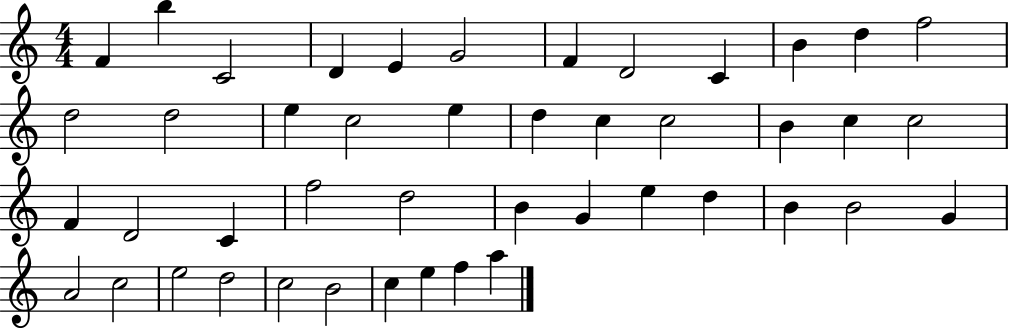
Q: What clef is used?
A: treble